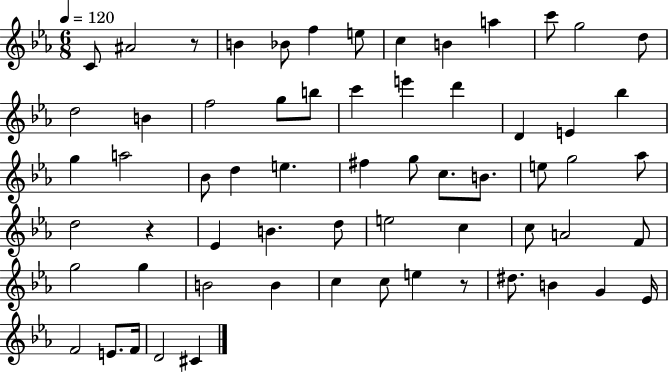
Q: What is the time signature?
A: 6/8